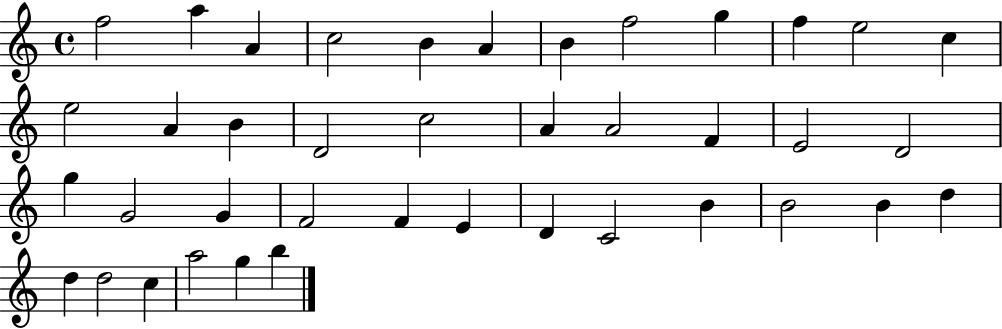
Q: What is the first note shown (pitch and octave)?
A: F5